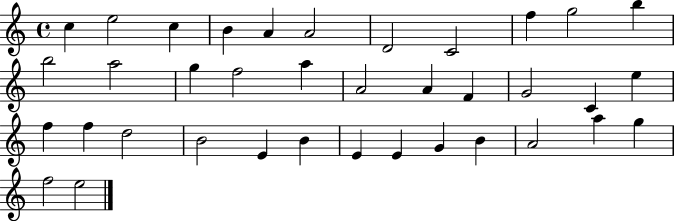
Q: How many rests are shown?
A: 0